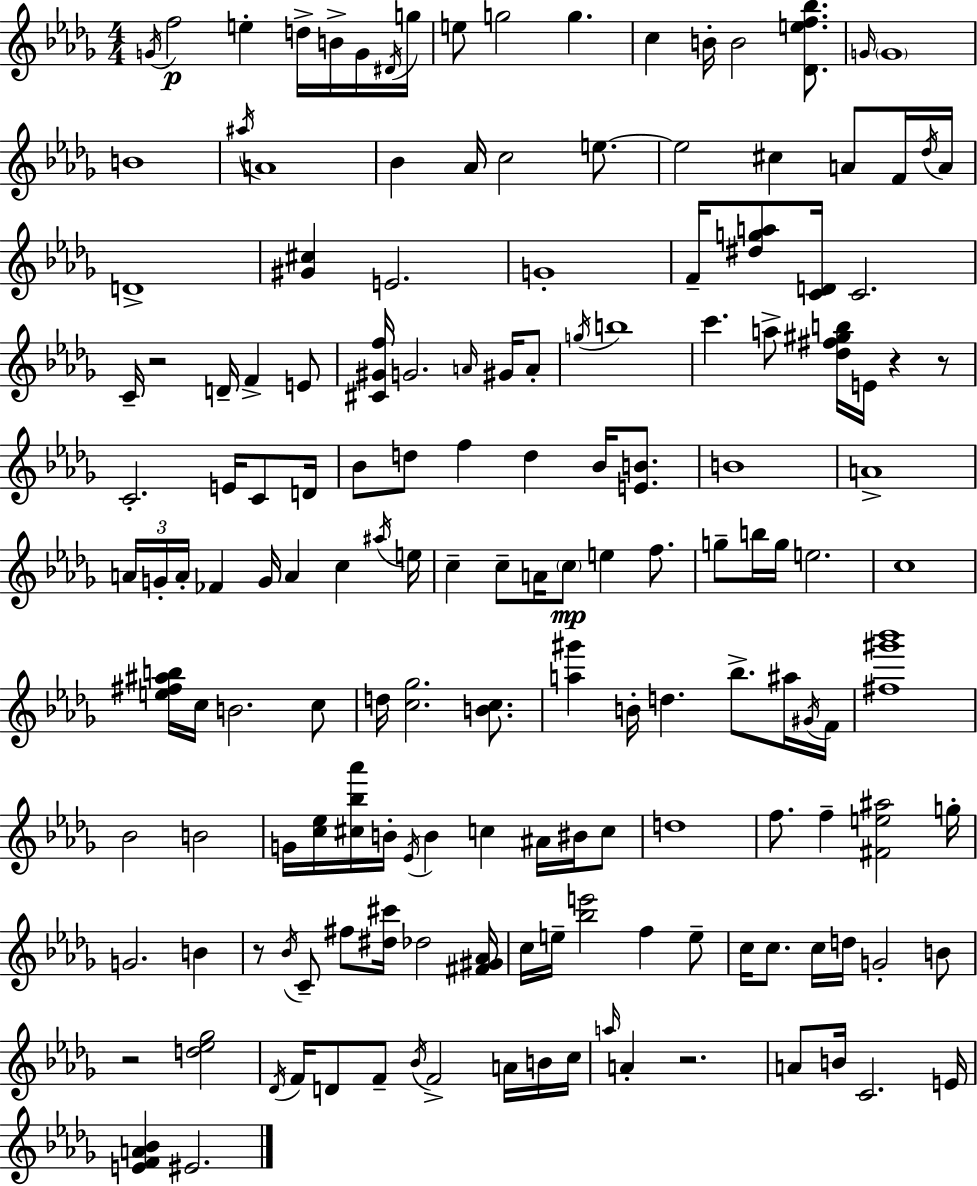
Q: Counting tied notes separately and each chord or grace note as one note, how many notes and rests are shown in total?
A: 160